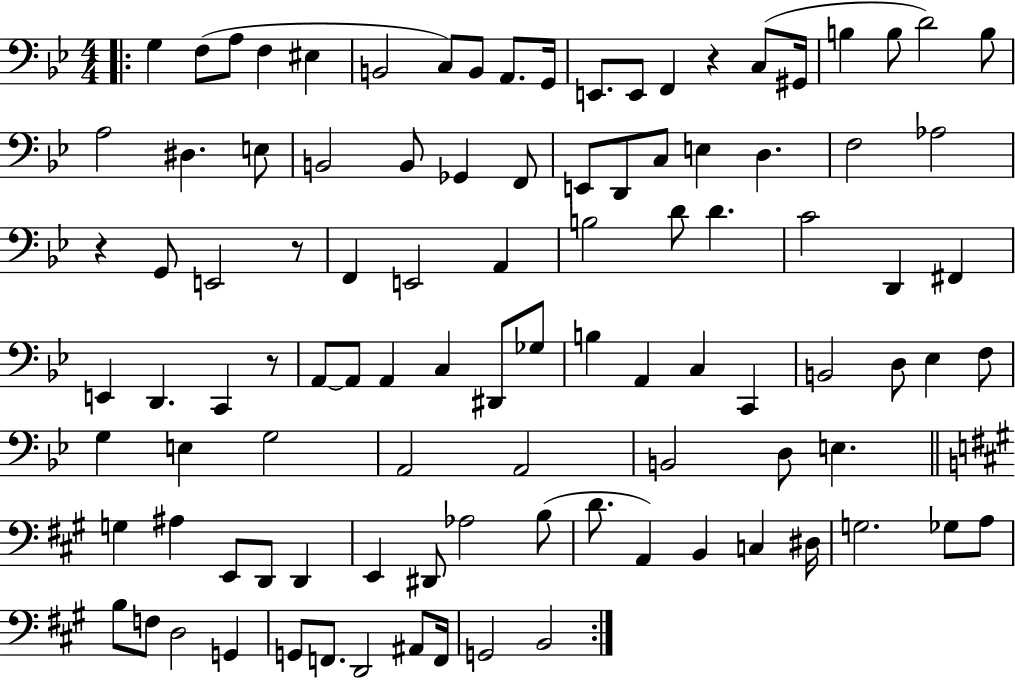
X:1
T:
M:4/4
L:1/8
K:Bb clef=bass
|: G,2 (F, A, F,2 ^E,2 | =B,,4 C,) =B,, A,,3/2 G,,/2 | =E,,3/2 =E,, F,,2 z2 (C, ^G,,/2 | =B,2 =B, D4) =B, |
A,4 ^D,3 =E, | =B,,4 =B,, _G,,2 F,, | =E,, D,, C, =E,2 D,3 | F,4 _A,4 |
z2 G,, =E,,4 z | F,,2 =E,,4 A,,2 | =B,4 D D3 | C4 D,,2 ^F,,2 |
=E,,2 D,,3 C,,2 z | A,,- A,, A,,2 C,2 ^D,, _G, | =B,2 A,,2 C,2 C,,2 | =B,,4 D, E,2 F, |
G,2 =E,2 G,4 | A,,4 A,,4 | =B,,4 D, =E,3 ||
K:A clef=bass
=G,2 ^A,2 E,, D,, D,,2 | E,,2 ^D,, _A,4 (B, | D3/2 A,,2) B,,2 =C,2 ^D,/2 | =G,6 _G, A, |
B, =F, D,4 =G,,2 | =G,, =F,,3/2 D,,4 ^A,, =F,,/2 | =G,,4 B,,4 :|